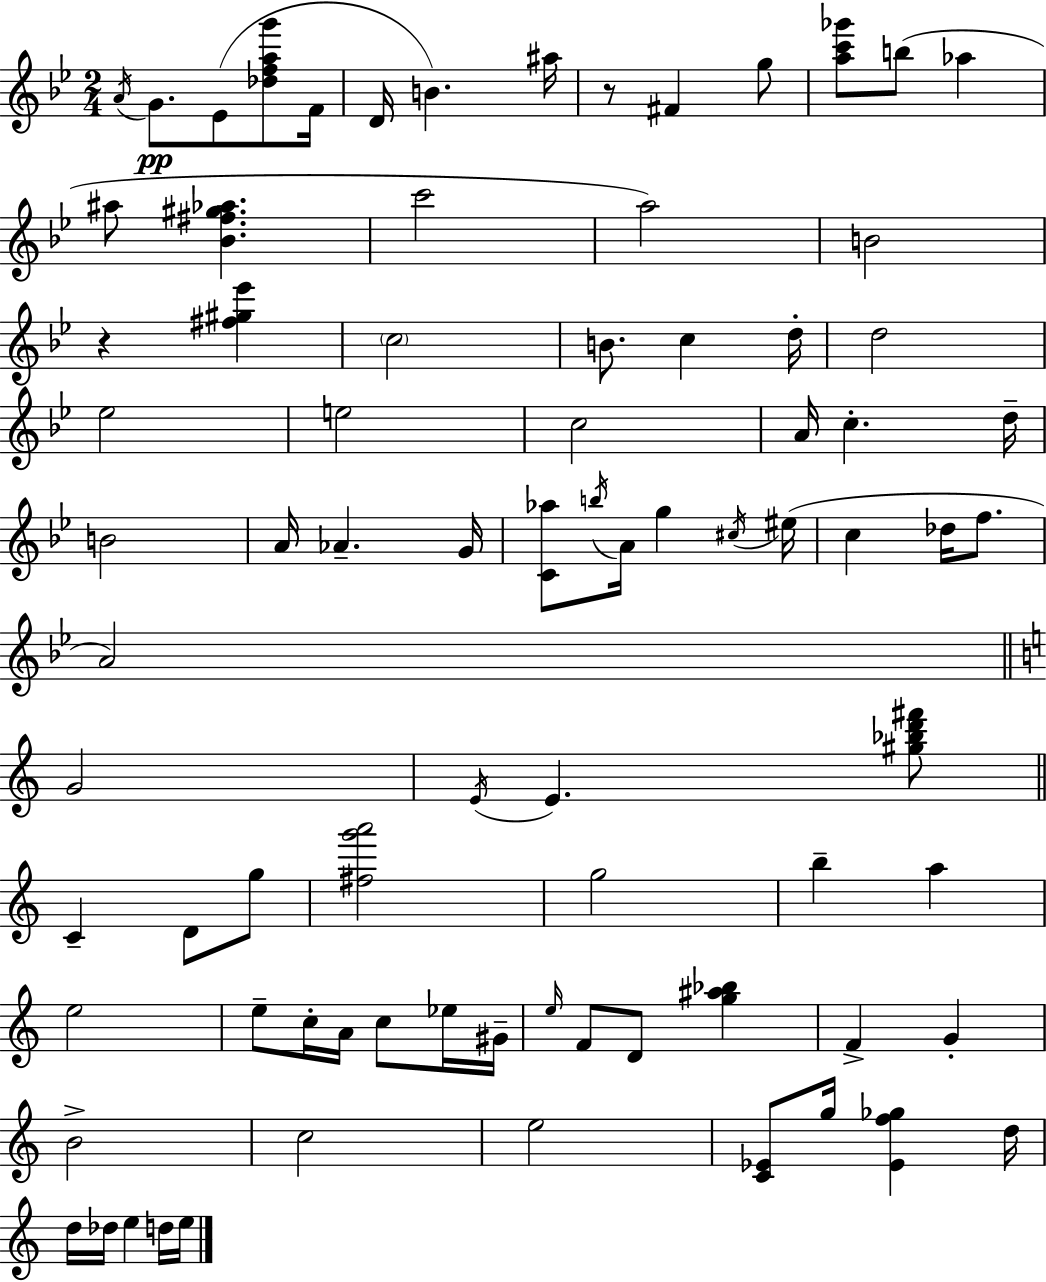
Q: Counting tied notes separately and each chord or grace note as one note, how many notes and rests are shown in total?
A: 82